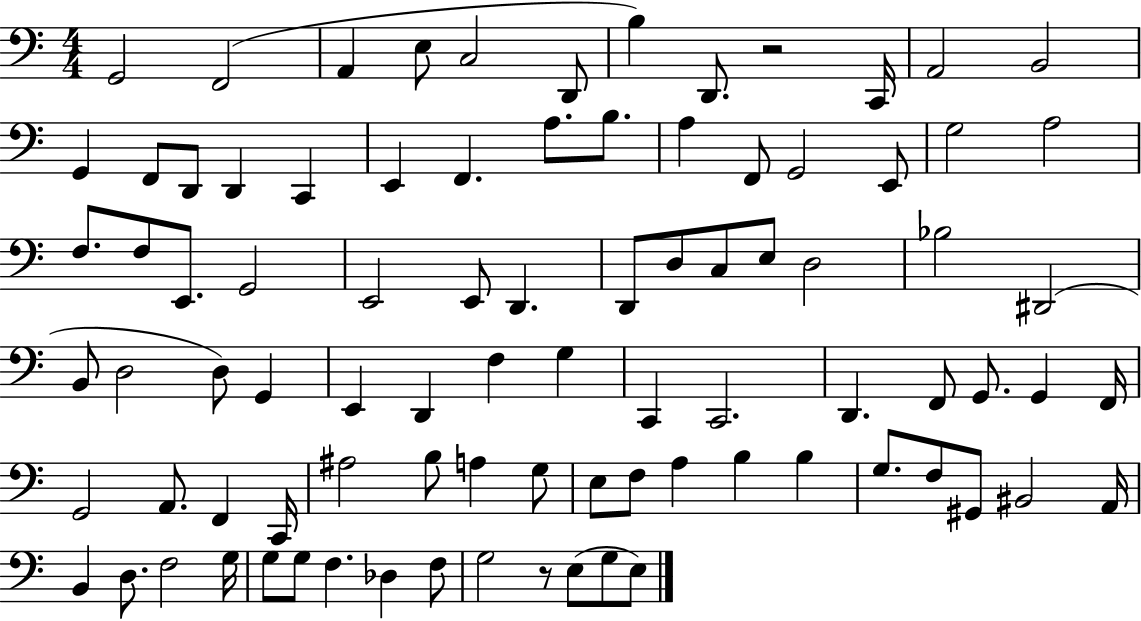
X:1
T:
M:4/4
L:1/8
K:C clef=bass
G,,4 (F,,4 | A,,2 E, C,4 D,, | B,2) D,,3/2 z4 C,,/2 | A,,4 B,,4 |
G,,2 F,, D,, D,,2 C,,2 | E,,2 F,,3 A,3/2 B,3/2 | A,2 F,, G,,4 E,, | G,4 A,4 |
F,3/2 F, E,,3/2 G,,4 | E,,4 E,, D,,3 | D,, D, C, E, D,4 | _B,4 (^D,,4 |
B,, D,4 D,) G,,2 | E,,2 D,,2 F,2 G,2 | C,,2 C,,6 | D,,3 F,, G,,3/2 G,,2 F,,/2 |
G,,4 A,,3/2 F,,2 C,,/2 | ^A,4 B, =A,2 G, | E, F, A,2 B,2 B,2 | G,3/2 F, ^G,, ^B,,4 A,,/2 |
B,,2 D,3/2 F,4 G,/2 | G, G, F,3 _D,2 F, | G,4 z (E, G, E,) |]